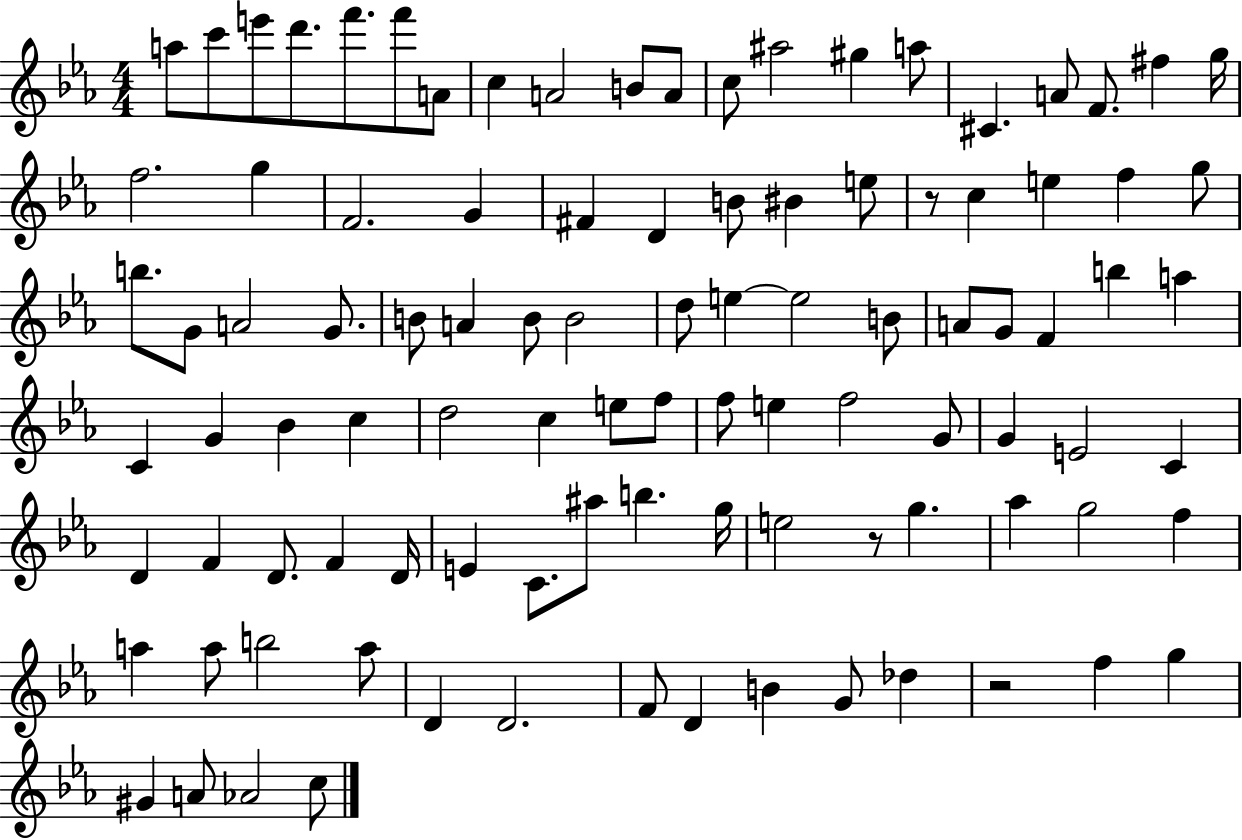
A5/e C6/e E6/e D6/e. F6/e. F6/e A4/e C5/q A4/h B4/e A4/e C5/e A#5/h G#5/q A5/e C#4/q. A4/e F4/e. F#5/q G5/s F5/h. G5/q F4/h. G4/q F#4/q D4/q B4/e B#4/q E5/e R/e C5/q E5/q F5/q G5/e B5/e. G4/e A4/h G4/e. B4/e A4/q B4/e B4/h D5/e E5/q E5/h B4/e A4/e G4/e F4/q B5/q A5/q C4/q G4/q Bb4/q C5/q D5/h C5/q E5/e F5/e F5/e E5/q F5/h G4/e G4/q E4/h C4/q D4/q F4/q D4/e. F4/q D4/s E4/q C4/e. A#5/e B5/q. G5/s E5/h R/e G5/q. Ab5/q G5/h F5/q A5/q A5/e B5/h A5/e D4/q D4/h. F4/e D4/q B4/q G4/e Db5/q R/h F5/q G5/q G#4/q A4/e Ab4/h C5/e